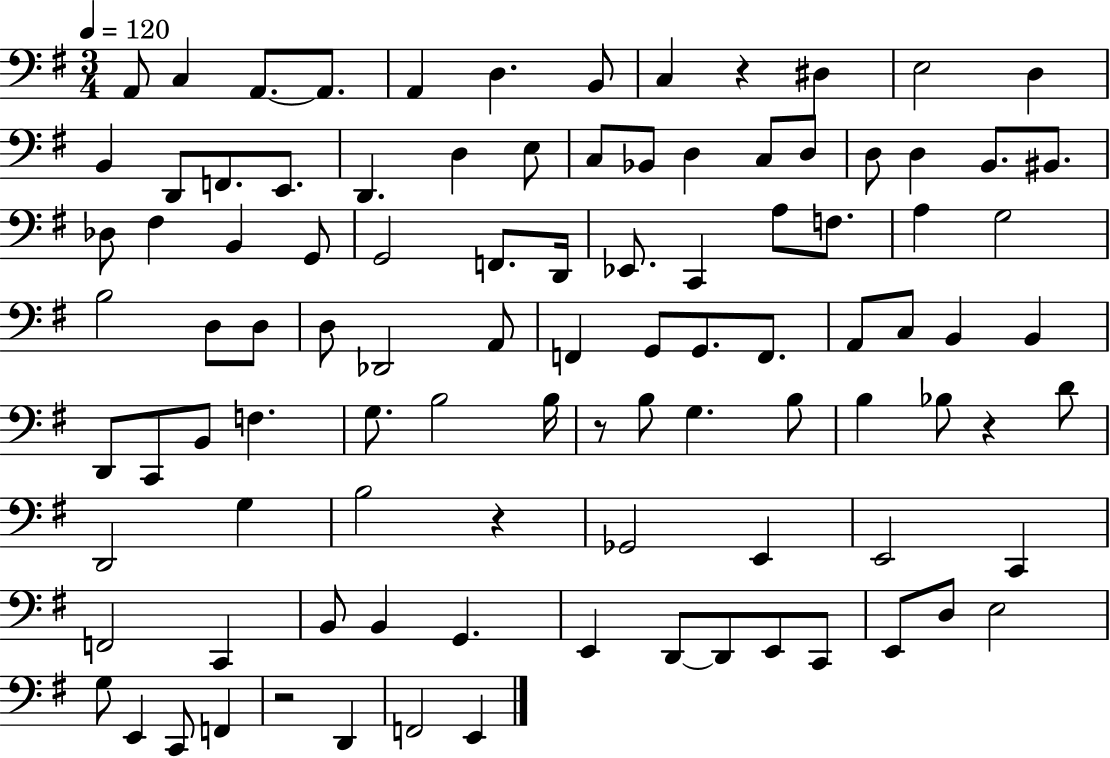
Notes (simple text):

A2/e C3/q A2/e. A2/e. A2/q D3/q. B2/e C3/q R/q D#3/q E3/h D3/q B2/q D2/e F2/e. E2/e. D2/q. D3/q E3/e C3/e Bb2/e D3/q C3/e D3/e D3/e D3/q B2/e. B#2/e. Db3/e F#3/q B2/q G2/e G2/h F2/e. D2/s Eb2/e. C2/q A3/e F3/e. A3/q G3/h B3/h D3/e D3/e D3/e Db2/h A2/e F2/q G2/e G2/e. F2/e. A2/e C3/e B2/q B2/q D2/e C2/e B2/e F3/q. G3/e. B3/h B3/s R/e B3/e G3/q. B3/e B3/q Bb3/e R/q D4/e D2/h G3/q B3/h R/q Gb2/h E2/q E2/h C2/q F2/h C2/q B2/e B2/q G2/q. E2/q D2/e D2/e E2/e C2/e E2/e D3/e E3/h G3/e E2/q C2/e F2/q R/h D2/q F2/h E2/q